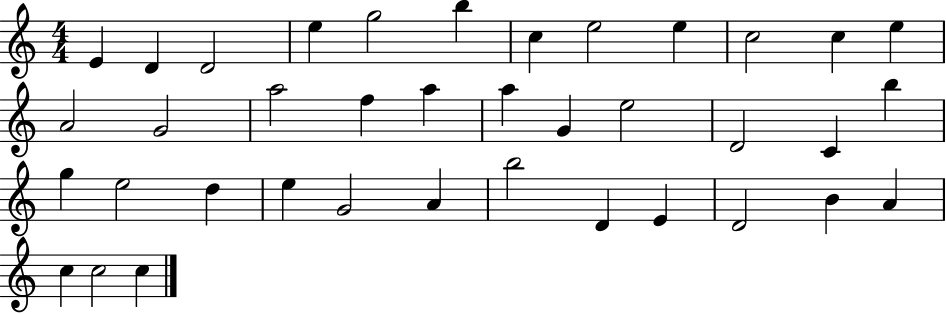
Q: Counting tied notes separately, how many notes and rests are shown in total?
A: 38